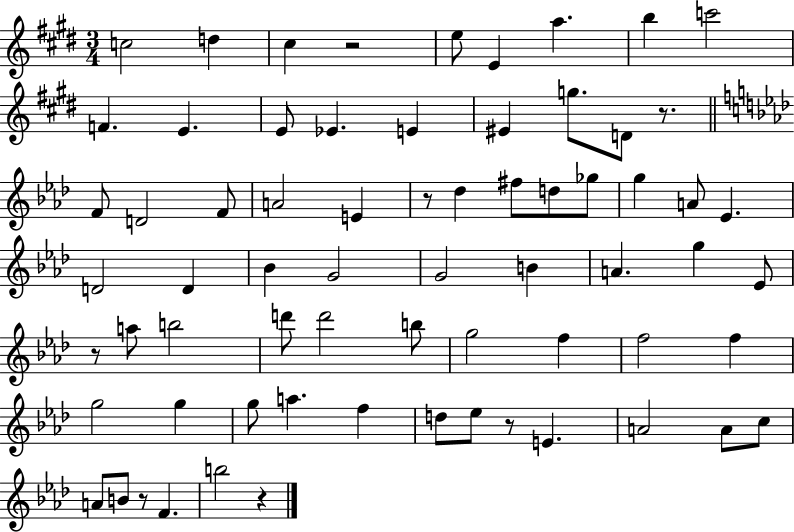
X:1
T:
M:3/4
L:1/8
K:E
=c4 =d2 | c2 z4 | e E2 a3 | b2 =c'4 |
=F3 E3 | E _E3 =E2 | ^E2 =g3/2 =D z3/2 ||
K:Ab
F =D4 F | =A4 =E2 | z d2 ^f =d _g | g2 =A E3 |
=D4 =D2 | B2 G4 | G4 =B2 | =A3 g2 E |
z =a =b4 | =d' =d'4 =b | g4 f2 | f4 f2 |
g4 g2 | g =a3 f2 | =d e z =E3 | =A4 =A c |
=A =B z F3 | =b4 z2 |]